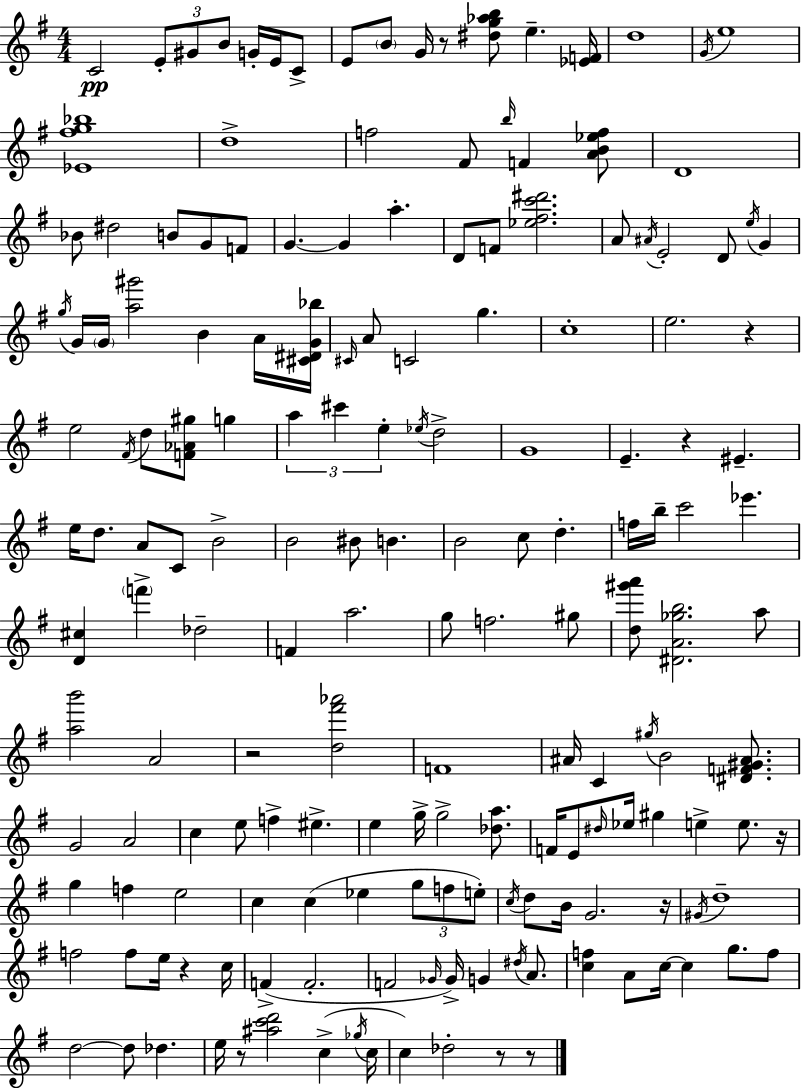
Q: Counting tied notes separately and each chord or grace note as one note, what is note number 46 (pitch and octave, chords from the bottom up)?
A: B4